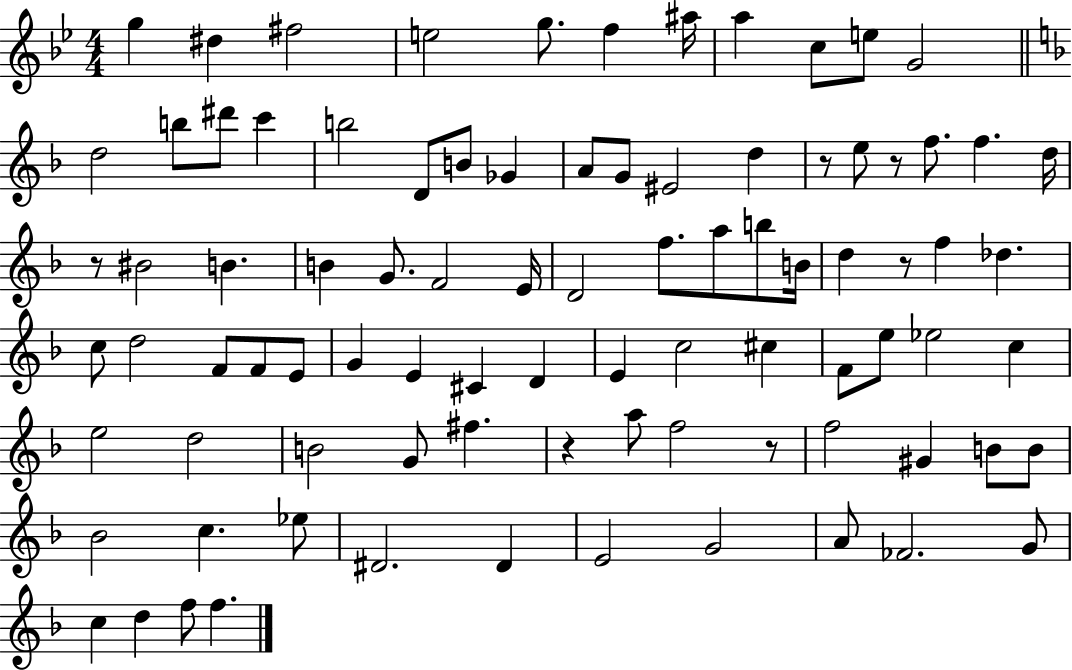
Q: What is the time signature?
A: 4/4